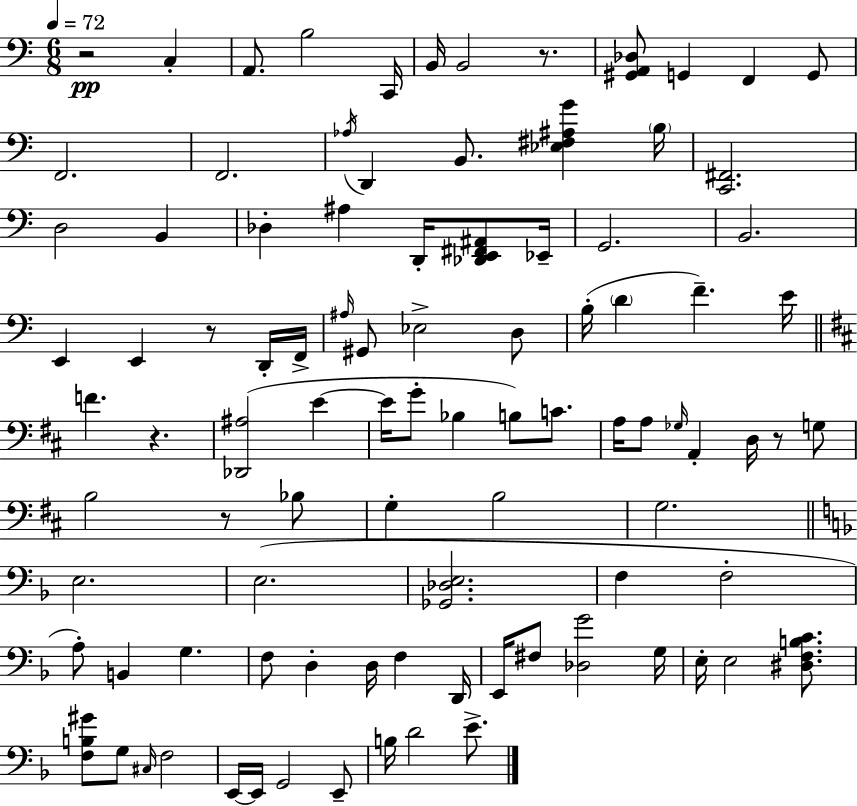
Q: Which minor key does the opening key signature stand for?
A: A minor